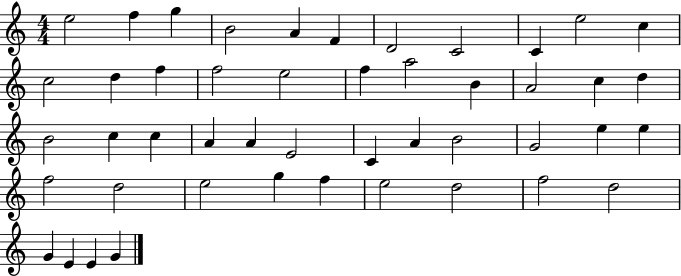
{
  \clef treble
  \numericTimeSignature
  \time 4/4
  \key c \major
  e''2 f''4 g''4 | b'2 a'4 f'4 | d'2 c'2 | c'4 e''2 c''4 | \break c''2 d''4 f''4 | f''2 e''2 | f''4 a''2 b'4 | a'2 c''4 d''4 | \break b'2 c''4 c''4 | a'4 a'4 e'2 | c'4 a'4 b'2 | g'2 e''4 e''4 | \break f''2 d''2 | e''2 g''4 f''4 | e''2 d''2 | f''2 d''2 | \break g'4 e'4 e'4 g'4 | \bar "|."
}